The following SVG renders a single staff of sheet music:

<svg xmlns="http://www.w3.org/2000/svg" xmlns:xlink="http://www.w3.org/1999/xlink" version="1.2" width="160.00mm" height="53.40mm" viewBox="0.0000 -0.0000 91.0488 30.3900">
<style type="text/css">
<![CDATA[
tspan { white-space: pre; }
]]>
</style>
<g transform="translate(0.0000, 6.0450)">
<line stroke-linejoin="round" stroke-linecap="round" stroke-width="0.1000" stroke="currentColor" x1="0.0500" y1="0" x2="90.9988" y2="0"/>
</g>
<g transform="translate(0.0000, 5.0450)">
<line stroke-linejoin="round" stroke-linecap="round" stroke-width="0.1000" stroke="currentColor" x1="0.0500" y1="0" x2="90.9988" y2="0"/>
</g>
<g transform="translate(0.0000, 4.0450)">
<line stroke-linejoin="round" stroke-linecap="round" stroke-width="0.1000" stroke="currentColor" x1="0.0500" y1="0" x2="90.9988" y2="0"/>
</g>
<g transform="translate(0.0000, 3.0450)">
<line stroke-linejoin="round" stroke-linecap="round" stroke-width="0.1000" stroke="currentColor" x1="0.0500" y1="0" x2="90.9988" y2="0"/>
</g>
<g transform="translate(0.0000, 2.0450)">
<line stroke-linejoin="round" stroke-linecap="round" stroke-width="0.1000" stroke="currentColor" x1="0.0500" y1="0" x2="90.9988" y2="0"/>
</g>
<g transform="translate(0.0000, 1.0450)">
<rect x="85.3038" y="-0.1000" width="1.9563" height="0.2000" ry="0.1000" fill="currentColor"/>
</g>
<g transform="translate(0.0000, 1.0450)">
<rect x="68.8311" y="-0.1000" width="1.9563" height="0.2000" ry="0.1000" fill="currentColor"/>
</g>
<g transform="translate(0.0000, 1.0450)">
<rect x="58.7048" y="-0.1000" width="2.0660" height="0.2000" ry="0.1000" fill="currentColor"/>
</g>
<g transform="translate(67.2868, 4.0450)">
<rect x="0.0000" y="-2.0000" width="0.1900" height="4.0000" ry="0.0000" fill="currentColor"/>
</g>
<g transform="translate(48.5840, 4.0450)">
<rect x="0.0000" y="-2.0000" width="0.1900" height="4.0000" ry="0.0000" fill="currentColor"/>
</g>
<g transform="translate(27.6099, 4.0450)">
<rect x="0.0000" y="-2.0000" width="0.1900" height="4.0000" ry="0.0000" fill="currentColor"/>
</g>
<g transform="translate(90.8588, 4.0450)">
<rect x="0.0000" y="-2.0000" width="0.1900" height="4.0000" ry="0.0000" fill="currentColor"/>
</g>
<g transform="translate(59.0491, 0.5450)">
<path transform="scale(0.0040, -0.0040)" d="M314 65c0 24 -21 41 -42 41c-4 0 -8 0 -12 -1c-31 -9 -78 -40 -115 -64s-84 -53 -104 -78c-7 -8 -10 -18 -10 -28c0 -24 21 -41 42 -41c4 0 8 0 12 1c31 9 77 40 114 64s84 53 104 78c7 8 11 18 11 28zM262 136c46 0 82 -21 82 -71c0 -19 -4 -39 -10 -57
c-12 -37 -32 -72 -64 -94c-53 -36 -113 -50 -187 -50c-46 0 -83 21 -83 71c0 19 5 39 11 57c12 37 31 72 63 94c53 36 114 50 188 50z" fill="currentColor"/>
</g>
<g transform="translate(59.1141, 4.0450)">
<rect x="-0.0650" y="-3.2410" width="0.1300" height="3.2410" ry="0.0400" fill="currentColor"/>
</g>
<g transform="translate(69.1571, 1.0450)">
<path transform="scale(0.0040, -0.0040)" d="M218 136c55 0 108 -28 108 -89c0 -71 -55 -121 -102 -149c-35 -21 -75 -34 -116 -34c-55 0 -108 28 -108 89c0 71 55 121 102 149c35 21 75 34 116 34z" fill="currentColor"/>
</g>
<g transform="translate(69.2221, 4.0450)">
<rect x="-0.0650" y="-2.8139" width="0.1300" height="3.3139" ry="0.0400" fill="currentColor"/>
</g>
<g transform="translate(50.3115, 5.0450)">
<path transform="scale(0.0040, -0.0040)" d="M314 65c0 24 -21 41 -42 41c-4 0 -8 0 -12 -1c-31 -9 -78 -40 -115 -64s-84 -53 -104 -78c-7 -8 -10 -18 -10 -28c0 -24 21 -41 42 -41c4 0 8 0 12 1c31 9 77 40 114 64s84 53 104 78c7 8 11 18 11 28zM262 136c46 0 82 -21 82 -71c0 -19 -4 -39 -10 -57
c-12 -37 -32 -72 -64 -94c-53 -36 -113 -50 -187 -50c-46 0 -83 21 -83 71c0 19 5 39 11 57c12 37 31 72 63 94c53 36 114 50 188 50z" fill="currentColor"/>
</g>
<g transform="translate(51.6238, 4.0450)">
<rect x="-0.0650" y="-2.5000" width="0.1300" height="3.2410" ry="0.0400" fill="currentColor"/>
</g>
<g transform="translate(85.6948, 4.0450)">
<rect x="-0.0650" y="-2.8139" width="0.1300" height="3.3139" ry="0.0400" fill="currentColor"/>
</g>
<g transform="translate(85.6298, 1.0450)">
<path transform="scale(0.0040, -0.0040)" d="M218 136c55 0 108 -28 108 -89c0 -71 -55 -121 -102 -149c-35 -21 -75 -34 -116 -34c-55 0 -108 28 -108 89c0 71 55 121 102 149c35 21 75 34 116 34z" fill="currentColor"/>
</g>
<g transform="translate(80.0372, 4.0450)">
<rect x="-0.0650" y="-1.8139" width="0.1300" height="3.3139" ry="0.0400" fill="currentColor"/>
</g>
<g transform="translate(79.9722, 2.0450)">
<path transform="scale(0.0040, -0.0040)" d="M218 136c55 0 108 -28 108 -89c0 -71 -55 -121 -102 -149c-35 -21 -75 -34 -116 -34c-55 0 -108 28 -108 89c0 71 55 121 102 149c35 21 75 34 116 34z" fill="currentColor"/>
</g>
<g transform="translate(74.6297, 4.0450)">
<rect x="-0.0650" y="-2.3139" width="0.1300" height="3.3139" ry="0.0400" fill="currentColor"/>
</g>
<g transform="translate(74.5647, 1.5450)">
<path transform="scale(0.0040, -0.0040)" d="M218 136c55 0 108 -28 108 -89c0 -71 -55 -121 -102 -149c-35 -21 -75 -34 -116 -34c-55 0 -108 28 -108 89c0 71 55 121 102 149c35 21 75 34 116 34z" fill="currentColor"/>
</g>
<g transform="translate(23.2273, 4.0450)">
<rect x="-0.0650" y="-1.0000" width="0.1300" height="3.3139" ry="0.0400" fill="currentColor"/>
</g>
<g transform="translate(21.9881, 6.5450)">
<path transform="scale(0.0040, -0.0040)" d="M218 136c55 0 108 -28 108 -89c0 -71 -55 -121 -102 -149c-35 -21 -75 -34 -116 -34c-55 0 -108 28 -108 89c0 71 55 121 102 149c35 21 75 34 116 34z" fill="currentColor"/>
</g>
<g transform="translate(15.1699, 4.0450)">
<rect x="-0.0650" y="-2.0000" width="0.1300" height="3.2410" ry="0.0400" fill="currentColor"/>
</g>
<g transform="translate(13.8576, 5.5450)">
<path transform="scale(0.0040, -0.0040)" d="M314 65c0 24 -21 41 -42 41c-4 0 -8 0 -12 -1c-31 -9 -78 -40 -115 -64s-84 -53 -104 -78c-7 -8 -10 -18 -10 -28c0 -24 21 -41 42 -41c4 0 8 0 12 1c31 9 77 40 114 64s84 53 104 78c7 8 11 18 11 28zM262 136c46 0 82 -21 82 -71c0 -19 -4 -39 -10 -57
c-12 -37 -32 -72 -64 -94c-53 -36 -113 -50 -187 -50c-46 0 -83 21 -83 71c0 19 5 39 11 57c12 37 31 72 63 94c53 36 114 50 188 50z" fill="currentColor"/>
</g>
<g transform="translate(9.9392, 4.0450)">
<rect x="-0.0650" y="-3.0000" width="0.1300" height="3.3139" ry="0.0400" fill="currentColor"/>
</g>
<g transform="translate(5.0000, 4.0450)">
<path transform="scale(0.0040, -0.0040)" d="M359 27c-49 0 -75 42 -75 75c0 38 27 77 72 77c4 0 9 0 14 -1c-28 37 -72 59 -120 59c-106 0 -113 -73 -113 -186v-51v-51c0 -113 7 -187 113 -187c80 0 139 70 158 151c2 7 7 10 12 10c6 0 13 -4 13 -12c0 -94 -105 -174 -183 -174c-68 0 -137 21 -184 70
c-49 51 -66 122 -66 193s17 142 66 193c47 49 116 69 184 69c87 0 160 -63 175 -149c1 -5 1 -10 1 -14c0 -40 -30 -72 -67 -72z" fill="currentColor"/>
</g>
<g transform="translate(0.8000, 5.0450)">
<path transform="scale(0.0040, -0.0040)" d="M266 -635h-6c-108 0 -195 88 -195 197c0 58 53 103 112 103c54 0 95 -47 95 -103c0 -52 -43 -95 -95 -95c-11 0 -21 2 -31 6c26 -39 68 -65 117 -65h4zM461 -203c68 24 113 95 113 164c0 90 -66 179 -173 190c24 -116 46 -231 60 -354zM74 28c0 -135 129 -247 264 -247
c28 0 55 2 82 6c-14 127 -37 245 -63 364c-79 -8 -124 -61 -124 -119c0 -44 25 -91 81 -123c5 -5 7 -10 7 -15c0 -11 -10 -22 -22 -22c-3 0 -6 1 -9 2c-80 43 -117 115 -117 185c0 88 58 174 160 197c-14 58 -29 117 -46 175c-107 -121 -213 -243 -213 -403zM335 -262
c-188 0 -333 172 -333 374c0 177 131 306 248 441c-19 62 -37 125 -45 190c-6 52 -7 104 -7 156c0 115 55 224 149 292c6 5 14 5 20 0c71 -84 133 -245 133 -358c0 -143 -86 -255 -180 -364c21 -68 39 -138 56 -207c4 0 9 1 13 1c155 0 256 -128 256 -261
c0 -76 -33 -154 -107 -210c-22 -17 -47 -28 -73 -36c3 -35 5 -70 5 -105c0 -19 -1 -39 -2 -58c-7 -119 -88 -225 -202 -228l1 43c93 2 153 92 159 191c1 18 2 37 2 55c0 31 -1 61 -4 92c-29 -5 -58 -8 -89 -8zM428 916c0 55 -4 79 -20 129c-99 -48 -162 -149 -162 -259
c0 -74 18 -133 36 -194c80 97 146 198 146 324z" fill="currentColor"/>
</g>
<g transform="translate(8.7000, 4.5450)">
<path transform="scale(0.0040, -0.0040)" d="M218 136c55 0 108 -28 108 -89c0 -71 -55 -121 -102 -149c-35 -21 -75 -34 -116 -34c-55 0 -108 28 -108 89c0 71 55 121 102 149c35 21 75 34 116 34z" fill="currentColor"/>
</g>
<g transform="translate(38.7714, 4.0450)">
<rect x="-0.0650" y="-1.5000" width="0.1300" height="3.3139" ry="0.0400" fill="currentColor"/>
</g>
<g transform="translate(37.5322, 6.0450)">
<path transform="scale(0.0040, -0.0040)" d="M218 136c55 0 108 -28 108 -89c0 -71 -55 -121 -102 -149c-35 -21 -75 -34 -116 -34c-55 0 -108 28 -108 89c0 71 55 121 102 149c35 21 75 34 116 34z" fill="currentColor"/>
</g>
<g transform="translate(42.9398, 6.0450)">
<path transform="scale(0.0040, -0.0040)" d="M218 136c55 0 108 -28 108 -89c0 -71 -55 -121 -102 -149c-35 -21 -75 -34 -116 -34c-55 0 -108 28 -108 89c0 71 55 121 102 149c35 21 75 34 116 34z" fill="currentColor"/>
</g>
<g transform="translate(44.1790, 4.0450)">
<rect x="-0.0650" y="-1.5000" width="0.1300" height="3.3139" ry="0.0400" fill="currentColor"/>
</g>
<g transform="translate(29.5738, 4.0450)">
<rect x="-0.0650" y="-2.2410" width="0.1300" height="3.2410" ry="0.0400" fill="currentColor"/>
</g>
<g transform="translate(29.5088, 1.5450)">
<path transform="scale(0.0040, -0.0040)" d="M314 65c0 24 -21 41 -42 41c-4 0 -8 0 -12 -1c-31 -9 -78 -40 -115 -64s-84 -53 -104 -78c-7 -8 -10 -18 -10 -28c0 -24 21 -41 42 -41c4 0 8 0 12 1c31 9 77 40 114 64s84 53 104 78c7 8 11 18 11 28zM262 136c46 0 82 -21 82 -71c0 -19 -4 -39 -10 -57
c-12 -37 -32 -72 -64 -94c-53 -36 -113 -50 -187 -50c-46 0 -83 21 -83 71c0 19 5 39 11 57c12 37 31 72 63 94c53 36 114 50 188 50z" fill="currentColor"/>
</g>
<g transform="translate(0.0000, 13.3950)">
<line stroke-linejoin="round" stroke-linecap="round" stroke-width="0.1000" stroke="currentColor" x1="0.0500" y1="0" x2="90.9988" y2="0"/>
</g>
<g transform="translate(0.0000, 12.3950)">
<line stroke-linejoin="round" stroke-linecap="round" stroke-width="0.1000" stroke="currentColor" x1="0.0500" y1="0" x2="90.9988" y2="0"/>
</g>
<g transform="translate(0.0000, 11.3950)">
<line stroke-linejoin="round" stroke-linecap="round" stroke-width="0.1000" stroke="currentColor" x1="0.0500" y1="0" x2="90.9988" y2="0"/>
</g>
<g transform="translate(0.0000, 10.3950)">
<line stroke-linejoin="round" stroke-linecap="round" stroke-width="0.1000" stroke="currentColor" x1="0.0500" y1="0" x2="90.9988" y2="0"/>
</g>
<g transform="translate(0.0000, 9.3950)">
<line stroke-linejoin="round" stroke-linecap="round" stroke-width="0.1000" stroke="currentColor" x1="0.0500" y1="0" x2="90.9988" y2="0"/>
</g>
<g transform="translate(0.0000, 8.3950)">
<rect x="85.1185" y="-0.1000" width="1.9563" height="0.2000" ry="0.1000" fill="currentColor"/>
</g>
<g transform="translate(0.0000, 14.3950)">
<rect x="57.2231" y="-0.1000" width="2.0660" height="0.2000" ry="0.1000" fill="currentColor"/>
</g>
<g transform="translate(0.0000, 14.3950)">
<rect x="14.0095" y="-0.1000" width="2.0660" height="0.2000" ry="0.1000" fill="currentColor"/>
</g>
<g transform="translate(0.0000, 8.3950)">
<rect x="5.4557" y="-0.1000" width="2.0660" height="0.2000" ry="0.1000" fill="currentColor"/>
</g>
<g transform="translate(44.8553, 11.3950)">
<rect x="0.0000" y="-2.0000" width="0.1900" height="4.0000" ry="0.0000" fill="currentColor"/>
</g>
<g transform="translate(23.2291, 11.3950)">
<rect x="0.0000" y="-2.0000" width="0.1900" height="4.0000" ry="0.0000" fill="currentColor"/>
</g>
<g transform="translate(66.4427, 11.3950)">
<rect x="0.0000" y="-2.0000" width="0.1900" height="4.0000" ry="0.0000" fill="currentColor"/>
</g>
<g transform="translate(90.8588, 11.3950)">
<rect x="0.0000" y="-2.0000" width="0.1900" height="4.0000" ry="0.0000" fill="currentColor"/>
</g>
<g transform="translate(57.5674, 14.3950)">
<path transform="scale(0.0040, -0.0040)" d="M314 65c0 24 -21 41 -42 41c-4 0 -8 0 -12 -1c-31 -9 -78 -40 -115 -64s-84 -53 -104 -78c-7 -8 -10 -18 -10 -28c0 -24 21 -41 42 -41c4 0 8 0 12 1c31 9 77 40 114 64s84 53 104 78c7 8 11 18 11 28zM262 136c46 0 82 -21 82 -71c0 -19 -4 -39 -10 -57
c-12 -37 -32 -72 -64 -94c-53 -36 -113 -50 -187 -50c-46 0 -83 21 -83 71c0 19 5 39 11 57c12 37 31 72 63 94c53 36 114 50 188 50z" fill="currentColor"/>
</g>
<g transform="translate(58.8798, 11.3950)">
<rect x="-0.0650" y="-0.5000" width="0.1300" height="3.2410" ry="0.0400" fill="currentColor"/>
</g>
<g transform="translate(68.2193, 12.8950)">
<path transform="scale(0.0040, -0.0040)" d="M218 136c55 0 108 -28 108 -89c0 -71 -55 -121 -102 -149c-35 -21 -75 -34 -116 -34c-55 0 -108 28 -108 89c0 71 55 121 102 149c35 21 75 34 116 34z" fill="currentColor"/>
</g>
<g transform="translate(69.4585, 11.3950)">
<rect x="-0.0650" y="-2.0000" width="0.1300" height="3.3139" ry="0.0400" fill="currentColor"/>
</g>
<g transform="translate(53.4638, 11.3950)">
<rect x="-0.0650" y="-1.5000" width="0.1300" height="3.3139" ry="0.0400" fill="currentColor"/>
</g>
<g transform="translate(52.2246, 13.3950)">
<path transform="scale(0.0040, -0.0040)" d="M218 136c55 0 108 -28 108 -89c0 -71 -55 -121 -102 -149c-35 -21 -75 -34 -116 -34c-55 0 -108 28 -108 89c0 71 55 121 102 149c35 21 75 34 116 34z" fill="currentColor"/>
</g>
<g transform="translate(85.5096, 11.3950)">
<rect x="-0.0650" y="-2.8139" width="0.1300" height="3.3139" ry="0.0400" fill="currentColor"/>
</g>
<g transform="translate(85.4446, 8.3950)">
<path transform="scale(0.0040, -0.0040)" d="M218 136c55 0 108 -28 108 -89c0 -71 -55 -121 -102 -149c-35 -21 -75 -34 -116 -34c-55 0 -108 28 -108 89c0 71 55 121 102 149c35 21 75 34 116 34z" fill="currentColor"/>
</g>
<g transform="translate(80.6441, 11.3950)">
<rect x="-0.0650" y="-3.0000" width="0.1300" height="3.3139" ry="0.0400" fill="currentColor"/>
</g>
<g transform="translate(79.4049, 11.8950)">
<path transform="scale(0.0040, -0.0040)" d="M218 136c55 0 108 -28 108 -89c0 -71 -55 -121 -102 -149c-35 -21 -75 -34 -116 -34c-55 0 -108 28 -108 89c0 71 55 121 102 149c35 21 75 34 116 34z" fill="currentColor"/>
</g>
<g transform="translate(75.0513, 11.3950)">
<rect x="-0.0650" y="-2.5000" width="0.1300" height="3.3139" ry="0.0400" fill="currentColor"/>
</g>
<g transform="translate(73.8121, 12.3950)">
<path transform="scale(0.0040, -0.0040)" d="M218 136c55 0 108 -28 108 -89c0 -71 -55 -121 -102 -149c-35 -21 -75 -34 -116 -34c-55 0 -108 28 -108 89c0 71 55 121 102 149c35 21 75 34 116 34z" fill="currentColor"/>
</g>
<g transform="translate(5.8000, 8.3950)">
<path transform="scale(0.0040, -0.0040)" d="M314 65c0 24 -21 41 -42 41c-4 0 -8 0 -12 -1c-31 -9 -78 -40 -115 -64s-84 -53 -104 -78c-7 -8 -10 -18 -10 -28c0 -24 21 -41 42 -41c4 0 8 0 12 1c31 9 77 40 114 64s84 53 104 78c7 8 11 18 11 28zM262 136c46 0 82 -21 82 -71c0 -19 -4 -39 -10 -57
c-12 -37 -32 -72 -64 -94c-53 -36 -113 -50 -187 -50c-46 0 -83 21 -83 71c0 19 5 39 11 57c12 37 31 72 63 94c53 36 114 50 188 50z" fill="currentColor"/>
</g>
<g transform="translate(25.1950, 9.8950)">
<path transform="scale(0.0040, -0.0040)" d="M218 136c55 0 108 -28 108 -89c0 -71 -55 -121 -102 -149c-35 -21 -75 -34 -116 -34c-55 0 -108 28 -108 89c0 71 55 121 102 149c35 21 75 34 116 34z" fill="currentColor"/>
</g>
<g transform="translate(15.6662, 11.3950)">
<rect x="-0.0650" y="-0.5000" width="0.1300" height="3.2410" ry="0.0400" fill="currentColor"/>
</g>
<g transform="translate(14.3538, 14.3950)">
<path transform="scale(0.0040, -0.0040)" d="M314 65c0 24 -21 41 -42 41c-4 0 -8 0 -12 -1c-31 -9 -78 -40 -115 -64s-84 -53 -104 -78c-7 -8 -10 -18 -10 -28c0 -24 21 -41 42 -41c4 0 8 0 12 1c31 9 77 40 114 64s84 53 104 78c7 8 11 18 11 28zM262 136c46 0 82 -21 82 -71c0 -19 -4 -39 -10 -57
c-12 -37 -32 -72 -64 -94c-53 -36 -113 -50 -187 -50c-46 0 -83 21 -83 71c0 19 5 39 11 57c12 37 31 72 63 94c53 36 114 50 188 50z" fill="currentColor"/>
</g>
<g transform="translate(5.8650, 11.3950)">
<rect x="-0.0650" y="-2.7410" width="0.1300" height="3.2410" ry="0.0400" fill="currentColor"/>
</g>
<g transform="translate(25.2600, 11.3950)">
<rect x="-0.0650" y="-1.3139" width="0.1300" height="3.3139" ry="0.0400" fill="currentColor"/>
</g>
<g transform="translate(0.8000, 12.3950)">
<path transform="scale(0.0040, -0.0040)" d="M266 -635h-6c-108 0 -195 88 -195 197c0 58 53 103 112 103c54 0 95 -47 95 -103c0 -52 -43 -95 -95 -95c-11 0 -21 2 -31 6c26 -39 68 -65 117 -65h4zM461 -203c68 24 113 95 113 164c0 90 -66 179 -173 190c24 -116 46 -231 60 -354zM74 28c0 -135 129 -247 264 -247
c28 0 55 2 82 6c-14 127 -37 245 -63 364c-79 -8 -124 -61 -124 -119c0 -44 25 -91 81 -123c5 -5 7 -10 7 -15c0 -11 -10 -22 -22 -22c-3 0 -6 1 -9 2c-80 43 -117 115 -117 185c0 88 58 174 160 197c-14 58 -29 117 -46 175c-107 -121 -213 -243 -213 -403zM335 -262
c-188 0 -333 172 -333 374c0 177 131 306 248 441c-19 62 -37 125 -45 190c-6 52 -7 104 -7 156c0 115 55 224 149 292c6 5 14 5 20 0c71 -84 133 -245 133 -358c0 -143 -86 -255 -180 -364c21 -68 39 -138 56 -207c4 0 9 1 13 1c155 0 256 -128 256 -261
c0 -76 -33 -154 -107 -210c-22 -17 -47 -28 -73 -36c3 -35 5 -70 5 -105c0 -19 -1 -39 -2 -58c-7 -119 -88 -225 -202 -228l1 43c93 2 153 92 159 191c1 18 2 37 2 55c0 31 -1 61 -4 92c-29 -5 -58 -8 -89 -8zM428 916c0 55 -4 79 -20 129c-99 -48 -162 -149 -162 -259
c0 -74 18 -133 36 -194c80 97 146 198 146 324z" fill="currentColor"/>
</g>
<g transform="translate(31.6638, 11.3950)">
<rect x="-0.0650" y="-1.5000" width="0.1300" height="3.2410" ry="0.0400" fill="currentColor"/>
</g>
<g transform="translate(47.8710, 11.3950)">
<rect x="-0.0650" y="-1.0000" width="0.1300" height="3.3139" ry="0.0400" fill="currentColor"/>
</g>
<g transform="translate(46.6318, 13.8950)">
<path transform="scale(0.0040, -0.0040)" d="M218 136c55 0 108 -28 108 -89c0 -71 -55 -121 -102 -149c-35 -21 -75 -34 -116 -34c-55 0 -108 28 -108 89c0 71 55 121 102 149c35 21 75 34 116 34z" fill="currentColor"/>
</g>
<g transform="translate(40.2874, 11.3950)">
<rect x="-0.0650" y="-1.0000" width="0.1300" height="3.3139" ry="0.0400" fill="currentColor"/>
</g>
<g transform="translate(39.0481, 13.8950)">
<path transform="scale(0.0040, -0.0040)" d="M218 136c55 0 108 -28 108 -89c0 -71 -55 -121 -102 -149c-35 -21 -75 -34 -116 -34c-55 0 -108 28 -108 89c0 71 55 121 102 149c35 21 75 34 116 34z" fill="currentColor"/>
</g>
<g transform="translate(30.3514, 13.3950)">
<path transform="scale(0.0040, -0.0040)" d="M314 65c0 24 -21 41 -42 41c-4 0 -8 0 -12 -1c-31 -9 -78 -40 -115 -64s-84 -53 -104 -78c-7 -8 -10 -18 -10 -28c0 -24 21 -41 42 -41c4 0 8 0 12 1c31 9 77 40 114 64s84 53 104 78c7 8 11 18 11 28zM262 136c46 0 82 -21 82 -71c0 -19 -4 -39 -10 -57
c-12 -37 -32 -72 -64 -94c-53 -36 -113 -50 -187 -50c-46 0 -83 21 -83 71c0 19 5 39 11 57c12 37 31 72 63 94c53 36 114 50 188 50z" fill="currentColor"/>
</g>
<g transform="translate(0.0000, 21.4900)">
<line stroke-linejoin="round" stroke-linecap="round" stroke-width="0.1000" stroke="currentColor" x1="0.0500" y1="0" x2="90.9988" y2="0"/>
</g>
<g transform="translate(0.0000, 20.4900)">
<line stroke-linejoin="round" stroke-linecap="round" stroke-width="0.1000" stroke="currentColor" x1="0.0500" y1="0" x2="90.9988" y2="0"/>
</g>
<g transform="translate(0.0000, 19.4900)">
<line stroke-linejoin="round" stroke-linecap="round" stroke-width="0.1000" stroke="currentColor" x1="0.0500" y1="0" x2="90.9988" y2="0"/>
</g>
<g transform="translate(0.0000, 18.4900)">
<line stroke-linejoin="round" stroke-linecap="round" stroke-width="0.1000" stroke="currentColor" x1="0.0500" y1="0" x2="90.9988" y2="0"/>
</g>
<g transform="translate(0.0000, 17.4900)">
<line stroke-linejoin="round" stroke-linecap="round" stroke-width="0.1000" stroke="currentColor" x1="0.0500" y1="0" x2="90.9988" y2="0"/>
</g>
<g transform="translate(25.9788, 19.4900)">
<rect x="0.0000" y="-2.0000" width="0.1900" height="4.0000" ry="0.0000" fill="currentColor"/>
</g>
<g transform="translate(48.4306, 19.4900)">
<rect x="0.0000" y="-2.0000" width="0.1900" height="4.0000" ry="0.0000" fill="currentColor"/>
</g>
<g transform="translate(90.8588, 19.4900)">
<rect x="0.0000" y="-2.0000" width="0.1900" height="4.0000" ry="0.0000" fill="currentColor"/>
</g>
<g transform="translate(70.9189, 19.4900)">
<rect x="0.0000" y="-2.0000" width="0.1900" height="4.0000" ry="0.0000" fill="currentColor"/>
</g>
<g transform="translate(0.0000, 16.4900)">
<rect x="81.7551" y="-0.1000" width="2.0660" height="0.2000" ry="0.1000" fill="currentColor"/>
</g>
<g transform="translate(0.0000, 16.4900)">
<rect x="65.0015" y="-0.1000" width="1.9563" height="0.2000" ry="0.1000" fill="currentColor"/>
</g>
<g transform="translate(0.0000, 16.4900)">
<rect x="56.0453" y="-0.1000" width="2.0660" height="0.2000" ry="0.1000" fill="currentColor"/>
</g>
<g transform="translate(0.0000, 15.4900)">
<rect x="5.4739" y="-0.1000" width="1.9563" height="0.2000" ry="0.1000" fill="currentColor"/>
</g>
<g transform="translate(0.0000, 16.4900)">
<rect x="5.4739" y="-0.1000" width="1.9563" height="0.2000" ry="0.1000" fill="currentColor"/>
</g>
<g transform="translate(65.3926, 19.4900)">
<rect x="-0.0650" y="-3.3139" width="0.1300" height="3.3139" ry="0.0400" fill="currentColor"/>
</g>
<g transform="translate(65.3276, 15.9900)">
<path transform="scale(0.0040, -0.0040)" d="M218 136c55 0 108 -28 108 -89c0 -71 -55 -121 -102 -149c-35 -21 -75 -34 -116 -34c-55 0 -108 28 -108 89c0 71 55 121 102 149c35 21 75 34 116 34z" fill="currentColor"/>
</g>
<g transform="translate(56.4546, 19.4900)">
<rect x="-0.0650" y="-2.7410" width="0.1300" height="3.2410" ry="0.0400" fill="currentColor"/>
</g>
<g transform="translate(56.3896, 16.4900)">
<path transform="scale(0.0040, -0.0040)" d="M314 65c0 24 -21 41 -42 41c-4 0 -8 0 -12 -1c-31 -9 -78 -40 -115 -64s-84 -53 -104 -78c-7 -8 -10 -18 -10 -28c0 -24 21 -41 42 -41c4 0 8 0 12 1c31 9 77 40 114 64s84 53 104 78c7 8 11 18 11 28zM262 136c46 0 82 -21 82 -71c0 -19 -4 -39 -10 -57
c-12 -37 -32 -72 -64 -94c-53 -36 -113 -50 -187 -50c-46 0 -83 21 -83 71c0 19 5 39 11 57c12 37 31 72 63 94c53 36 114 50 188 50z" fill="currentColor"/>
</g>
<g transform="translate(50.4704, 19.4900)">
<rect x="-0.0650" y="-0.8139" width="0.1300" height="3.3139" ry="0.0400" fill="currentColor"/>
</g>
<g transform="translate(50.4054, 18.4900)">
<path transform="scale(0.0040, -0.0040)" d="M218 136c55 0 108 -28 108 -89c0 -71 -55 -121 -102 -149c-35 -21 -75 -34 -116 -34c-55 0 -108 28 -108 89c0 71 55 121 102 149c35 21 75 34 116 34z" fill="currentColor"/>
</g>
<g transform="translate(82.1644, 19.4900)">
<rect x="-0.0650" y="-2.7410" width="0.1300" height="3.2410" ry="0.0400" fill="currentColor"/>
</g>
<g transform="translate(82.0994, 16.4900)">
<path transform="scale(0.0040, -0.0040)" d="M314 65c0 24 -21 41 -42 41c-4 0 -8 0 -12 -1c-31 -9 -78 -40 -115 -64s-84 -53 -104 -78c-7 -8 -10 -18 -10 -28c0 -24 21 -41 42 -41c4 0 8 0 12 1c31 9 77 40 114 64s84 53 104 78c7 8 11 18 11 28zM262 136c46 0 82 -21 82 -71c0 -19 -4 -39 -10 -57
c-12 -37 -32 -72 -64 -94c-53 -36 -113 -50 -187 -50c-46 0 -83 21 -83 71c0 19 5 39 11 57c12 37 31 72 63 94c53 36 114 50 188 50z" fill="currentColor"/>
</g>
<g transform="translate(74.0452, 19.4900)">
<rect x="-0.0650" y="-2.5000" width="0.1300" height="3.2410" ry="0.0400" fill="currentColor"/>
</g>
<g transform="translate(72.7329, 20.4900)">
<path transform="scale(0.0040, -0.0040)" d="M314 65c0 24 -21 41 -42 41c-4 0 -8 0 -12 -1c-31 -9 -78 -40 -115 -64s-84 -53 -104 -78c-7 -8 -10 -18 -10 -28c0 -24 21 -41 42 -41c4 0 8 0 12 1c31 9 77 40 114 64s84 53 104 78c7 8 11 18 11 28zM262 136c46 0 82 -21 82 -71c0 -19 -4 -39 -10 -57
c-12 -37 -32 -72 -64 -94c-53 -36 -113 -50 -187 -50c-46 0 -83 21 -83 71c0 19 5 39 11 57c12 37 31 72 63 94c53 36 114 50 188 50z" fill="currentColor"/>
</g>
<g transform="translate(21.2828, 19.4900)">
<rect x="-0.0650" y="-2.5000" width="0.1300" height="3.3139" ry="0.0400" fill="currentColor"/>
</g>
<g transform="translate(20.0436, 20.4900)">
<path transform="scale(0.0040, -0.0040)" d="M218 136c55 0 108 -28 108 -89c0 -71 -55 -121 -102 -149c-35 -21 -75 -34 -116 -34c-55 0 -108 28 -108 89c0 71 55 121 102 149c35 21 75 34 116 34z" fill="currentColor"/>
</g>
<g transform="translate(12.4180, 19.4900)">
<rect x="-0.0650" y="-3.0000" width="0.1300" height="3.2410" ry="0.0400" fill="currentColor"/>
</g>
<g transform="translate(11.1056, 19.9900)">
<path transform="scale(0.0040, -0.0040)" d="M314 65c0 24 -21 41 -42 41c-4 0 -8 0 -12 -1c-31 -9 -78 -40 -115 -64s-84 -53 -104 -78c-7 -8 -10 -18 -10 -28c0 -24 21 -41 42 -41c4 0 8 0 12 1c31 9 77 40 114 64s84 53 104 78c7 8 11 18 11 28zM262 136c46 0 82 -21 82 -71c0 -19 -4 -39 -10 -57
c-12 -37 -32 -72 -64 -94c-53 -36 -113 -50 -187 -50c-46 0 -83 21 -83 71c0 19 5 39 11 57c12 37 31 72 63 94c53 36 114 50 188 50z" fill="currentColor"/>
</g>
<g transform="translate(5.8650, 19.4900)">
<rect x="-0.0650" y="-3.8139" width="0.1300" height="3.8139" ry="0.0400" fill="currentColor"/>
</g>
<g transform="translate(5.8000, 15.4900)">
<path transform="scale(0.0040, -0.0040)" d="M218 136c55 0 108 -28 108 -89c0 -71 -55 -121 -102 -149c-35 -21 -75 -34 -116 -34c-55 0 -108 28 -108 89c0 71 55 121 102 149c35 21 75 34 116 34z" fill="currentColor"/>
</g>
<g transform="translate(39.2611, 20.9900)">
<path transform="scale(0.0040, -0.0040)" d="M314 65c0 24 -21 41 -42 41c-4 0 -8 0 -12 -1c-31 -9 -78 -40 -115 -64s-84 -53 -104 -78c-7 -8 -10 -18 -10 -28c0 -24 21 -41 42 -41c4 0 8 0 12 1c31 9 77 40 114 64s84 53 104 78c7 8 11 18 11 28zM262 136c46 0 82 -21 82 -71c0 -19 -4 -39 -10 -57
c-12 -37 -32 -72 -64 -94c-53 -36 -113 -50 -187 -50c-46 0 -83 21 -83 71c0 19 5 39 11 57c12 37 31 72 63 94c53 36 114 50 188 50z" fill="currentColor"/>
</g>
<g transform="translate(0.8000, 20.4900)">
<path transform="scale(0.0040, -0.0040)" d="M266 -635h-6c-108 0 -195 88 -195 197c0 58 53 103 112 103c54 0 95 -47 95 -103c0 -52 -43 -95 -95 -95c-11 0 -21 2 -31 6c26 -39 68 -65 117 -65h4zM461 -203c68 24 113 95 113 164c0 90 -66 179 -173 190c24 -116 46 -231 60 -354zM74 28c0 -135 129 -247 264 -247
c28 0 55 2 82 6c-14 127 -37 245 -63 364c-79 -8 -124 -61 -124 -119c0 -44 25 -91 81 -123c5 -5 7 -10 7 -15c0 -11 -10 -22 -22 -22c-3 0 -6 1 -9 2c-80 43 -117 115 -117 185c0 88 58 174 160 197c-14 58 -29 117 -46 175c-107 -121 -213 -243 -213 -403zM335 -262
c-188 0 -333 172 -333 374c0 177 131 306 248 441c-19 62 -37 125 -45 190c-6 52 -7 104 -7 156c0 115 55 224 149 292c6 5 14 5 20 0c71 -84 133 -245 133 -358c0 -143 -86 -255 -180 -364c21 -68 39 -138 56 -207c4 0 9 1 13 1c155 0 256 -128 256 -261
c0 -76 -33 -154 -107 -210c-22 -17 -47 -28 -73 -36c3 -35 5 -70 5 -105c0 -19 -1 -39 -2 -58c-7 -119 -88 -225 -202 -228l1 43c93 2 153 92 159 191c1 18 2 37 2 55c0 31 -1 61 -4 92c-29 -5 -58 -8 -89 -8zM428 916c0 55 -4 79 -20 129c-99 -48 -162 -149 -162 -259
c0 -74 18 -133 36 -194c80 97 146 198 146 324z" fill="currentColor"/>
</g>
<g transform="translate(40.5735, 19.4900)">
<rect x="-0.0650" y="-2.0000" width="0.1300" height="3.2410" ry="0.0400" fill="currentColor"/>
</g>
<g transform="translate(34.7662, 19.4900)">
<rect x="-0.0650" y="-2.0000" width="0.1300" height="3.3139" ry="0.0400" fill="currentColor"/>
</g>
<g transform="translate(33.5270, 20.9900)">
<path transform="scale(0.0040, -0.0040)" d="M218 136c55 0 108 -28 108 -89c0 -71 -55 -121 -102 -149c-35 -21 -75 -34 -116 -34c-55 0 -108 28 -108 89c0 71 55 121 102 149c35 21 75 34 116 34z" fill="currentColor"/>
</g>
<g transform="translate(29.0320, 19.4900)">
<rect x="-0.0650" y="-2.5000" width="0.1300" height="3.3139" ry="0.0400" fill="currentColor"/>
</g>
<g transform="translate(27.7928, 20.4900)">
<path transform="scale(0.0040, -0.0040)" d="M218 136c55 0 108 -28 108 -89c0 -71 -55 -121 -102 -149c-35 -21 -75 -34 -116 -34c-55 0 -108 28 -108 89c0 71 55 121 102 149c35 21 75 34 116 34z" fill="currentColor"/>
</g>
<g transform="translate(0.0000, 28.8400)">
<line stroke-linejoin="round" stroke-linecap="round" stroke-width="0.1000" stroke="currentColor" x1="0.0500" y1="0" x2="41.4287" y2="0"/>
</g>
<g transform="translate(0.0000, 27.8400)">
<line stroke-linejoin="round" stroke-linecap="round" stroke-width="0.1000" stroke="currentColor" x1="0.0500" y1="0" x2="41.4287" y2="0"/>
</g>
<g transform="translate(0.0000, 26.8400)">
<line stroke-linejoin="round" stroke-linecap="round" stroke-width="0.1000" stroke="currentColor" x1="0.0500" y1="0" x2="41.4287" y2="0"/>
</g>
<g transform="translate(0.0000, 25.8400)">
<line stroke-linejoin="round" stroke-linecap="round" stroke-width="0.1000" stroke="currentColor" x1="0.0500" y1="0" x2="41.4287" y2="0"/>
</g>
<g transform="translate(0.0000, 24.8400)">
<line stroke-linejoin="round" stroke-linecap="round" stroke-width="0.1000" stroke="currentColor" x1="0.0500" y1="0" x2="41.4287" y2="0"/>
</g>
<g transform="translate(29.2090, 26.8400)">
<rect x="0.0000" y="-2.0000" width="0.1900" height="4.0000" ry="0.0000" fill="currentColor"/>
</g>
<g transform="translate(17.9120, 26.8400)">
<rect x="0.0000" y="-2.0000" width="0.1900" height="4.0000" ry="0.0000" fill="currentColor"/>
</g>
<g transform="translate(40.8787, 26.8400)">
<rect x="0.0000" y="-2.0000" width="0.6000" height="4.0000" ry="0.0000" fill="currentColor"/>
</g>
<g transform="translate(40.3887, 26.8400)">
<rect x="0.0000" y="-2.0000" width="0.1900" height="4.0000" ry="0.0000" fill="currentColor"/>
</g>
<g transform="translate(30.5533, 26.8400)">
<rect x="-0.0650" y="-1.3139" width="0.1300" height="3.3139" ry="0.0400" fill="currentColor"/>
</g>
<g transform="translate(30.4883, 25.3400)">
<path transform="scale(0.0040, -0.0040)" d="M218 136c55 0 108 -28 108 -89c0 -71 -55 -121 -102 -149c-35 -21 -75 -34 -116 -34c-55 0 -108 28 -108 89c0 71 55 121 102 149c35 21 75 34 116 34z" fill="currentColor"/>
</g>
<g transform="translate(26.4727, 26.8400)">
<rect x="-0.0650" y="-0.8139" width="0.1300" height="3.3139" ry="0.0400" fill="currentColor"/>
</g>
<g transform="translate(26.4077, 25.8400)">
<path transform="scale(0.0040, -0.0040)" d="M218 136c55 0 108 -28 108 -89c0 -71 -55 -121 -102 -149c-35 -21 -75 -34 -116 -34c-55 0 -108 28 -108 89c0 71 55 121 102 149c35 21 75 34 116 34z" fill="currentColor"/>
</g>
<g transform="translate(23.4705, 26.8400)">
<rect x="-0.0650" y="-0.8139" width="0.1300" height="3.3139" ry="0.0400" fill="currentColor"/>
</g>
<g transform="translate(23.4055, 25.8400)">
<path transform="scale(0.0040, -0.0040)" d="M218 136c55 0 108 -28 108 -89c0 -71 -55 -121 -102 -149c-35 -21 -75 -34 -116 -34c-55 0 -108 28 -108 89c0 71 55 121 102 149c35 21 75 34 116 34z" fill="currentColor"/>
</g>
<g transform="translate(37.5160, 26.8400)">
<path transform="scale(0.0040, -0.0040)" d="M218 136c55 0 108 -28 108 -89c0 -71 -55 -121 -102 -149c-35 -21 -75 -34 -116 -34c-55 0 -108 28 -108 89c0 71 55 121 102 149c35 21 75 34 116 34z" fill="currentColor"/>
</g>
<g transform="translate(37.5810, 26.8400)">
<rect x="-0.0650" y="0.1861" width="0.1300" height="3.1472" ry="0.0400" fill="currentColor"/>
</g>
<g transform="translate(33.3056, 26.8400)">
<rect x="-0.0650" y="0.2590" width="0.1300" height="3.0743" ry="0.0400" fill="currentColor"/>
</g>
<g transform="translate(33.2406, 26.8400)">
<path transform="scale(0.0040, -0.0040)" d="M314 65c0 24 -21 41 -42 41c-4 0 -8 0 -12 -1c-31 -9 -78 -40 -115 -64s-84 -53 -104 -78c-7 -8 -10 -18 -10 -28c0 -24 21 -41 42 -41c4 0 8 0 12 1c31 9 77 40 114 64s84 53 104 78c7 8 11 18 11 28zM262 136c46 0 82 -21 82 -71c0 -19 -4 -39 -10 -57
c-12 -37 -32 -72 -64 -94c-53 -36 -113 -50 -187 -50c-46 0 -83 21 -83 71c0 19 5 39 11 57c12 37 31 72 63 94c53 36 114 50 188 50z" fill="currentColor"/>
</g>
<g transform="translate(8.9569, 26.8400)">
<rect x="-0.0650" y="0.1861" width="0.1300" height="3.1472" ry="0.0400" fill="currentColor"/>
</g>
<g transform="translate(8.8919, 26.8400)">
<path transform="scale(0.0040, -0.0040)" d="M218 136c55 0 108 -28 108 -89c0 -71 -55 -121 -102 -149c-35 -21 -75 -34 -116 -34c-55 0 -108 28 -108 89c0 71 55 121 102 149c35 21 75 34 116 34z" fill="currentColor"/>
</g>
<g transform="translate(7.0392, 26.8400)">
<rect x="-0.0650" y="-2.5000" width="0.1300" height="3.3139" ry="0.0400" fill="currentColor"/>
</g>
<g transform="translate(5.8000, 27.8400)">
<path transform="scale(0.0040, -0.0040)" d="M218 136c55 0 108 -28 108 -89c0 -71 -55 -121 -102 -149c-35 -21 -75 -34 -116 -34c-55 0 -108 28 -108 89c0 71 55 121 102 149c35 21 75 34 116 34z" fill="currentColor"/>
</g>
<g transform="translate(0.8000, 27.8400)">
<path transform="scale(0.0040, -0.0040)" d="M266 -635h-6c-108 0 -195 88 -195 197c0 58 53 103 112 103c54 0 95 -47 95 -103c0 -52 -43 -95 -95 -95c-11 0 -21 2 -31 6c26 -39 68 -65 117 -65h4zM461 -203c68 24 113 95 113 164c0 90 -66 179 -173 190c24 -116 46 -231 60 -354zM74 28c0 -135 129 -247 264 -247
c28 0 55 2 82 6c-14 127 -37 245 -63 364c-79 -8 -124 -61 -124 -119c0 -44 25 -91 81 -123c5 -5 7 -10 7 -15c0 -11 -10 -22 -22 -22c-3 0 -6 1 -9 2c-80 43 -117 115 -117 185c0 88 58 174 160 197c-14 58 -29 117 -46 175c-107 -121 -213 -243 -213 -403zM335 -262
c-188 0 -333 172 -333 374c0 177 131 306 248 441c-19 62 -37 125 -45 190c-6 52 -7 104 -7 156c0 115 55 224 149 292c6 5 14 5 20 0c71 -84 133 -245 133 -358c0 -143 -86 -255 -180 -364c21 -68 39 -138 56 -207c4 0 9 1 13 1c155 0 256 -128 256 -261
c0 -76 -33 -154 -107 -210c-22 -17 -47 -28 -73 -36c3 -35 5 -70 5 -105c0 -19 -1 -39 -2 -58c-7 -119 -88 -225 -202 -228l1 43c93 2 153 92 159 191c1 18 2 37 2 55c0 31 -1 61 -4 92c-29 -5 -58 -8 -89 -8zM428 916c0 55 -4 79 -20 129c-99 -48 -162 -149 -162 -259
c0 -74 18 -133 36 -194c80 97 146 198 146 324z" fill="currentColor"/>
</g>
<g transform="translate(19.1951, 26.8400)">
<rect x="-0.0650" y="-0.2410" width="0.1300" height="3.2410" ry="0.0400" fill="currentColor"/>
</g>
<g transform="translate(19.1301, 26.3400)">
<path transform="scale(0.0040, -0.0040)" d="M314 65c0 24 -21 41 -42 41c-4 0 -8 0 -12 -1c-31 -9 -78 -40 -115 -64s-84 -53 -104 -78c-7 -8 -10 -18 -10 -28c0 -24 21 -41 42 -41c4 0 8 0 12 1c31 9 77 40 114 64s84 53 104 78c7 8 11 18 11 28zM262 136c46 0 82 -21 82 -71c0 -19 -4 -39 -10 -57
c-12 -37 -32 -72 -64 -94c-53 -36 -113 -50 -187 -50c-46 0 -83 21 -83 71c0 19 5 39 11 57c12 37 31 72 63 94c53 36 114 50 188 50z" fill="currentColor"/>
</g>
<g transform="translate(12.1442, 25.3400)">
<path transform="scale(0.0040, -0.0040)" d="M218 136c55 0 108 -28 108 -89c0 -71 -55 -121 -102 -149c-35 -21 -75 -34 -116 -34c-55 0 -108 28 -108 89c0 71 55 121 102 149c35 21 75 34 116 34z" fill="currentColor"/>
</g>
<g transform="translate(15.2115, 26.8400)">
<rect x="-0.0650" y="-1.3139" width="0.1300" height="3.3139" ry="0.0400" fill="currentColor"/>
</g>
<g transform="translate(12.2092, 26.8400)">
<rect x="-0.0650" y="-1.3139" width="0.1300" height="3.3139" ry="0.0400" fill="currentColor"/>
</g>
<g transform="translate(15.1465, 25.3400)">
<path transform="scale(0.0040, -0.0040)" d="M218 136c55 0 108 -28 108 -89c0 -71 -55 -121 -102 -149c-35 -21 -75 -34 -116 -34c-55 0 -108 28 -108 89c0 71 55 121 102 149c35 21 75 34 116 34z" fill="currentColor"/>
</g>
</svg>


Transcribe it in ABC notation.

X:1
T:
M:C
L:1/8
K:C
A2 F4 D2 | g4 E2 E2 | G4 b4 | a2 g2 f2 a2 |
a4 C4 | e2 E4 D2 | D2 E2 C4 | F2 G2 A2 a2 |
c'2 A4 G2 | G2 F2 F4 | d2 a4 b2 | G4 a4 |
G2 B2 e2 e2 | c4 d2 d2 | e2 B4 B2 |]